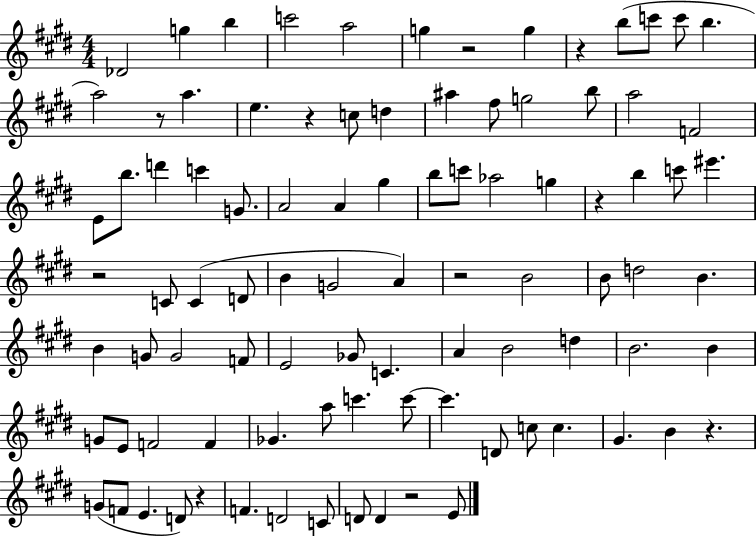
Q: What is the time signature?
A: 4/4